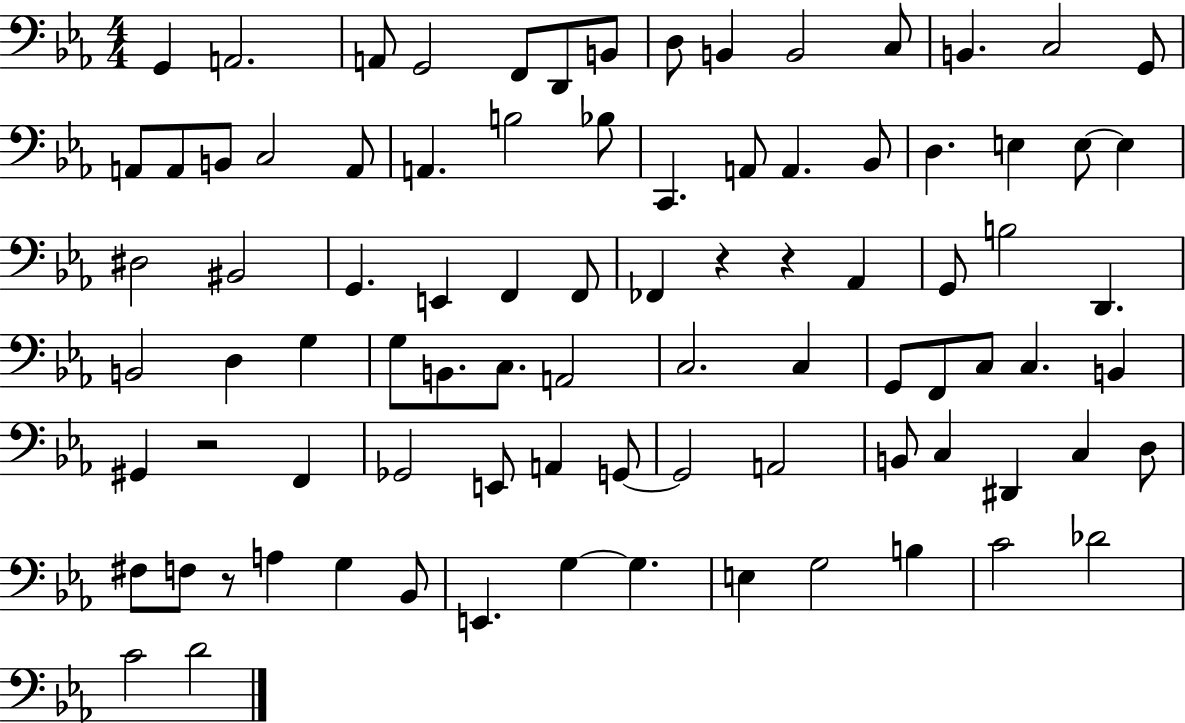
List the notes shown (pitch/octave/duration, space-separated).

G2/q A2/h. A2/e G2/h F2/e D2/e B2/e D3/e B2/q B2/h C3/e B2/q. C3/h G2/e A2/e A2/e B2/e C3/h A2/e A2/q. B3/h Bb3/e C2/q. A2/e A2/q. Bb2/e D3/q. E3/q E3/e E3/q D#3/h B#2/h G2/q. E2/q F2/q F2/e Fb2/q R/q R/q Ab2/q G2/e B3/h D2/q. B2/h D3/q G3/q G3/e B2/e. C3/e. A2/h C3/h. C3/q G2/e F2/e C3/e C3/q. B2/q G#2/q R/h F2/q Gb2/h E2/e A2/q G2/e G2/h A2/h B2/e C3/q D#2/q C3/q D3/e F#3/e F3/e R/e A3/q G3/q Bb2/e E2/q. G3/q G3/q. E3/q G3/h B3/q C4/h Db4/h C4/h D4/h